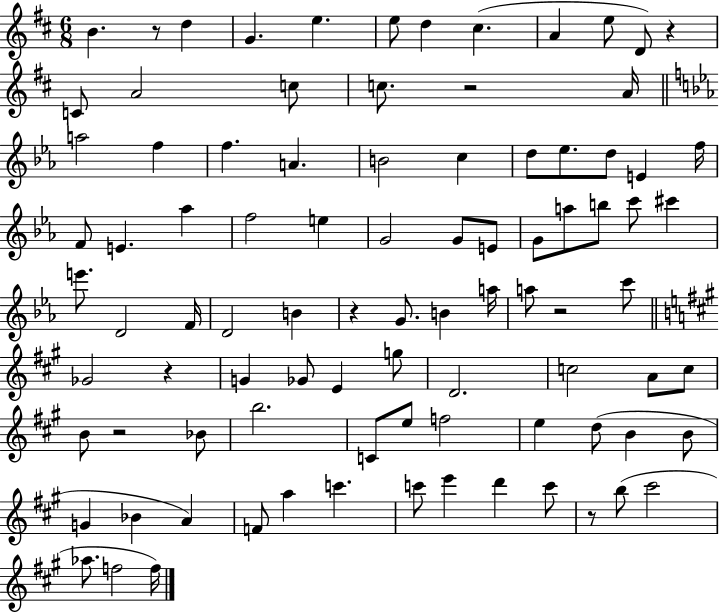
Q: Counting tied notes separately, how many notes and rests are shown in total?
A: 91